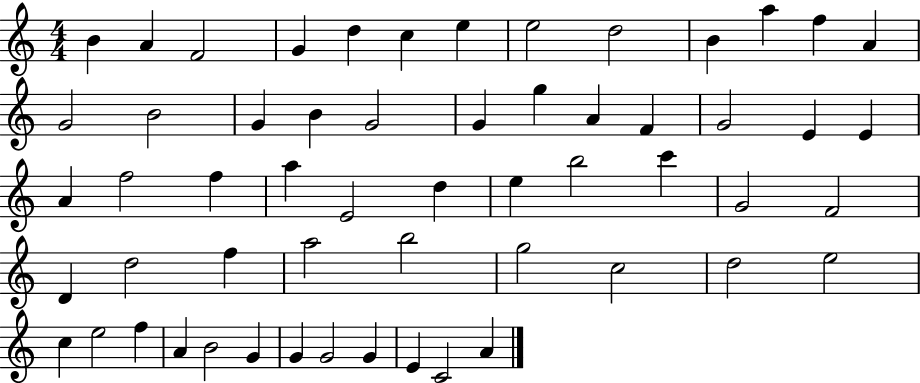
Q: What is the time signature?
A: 4/4